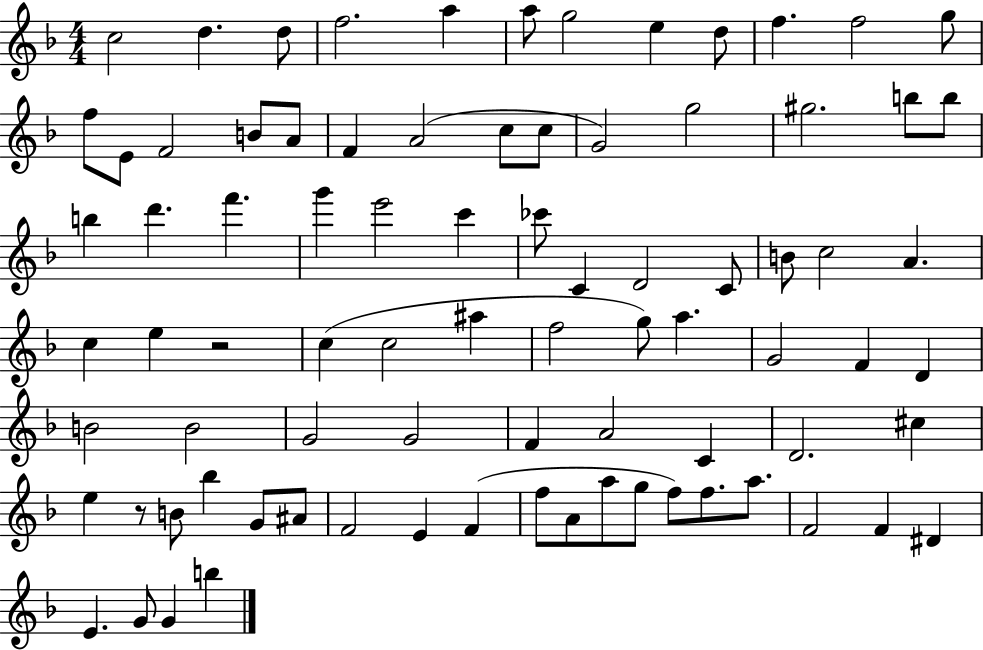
{
  \clef treble
  \numericTimeSignature
  \time 4/4
  \key f \major
  c''2 d''4. d''8 | f''2. a''4 | a''8 g''2 e''4 d''8 | f''4. f''2 g''8 | \break f''8 e'8 f'2 b'8 a'8 | f'4 a'2( c''8 c''8 | g'2) g''2 | gis''2. b''8 b''8 | \break b''4 d'''4. f'''4. | g'''4 e'''2 c'''4 | ces'''8 c'4 d'2 c'8 | b'8 c''2 a'4. | \break c''4 e''4 r2 | c''4( c''2 ais''4 | f''2 g''8) a''4. | g'2 f'4 d'4 | \break b'2 b'2 | g'2 g'2 | f'4 a'2 c'4 | d'2. cis''4 | \break e''4 r8 b'8 bes''4 g'8 ais'8 | f'2 e'4 f'4( | f''8 a'8 a''8 g''8 f''8) f''8. a''8. | f'2 f'4 dis'4 | \break e'4. g'8 g'4 b''4 | \bar "|."
}